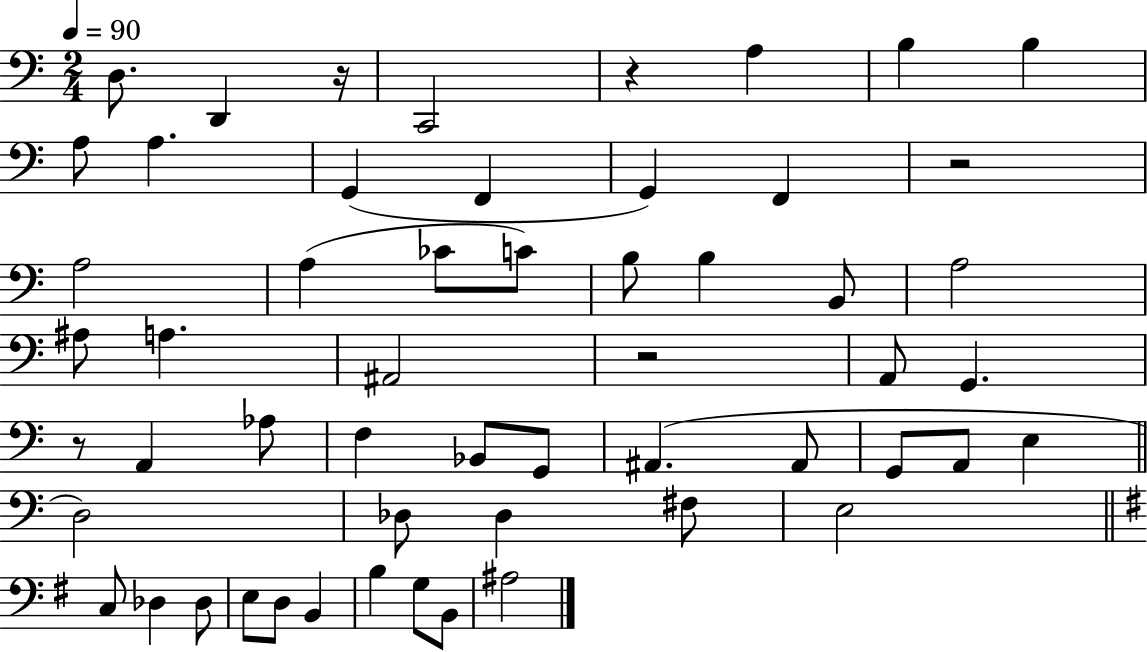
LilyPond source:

{
  \clef bass
  \numericTimeSignature
  \time 2/4
  \key c \major
  \tempo 4 = 90
  d8. d,4 r16 | c,2 | r4 a4 | b4 b4 | \break a8 a4. | g,4( f,4 | g,4) f,4 | r2 | \break a2 | a4( ces'8 c'8) | b8 b4 b,8 | a2 | \break ais8 a4. | ais,2 | r2 | a,8 g,4. | \break r8 a,4 aes8 | f4 bes,8 g,8 | ais,4.( ais,8 | g,8 a,8 e4 | \break \bar "||" \break \key c \major d2) | des8 des4 fis8 | e2 | \bar "||" \break \key g \major c8 des4 des8 | e8 d8 b,4 | b4 g8 b,8 | ais2 | \break \bar "|."
}